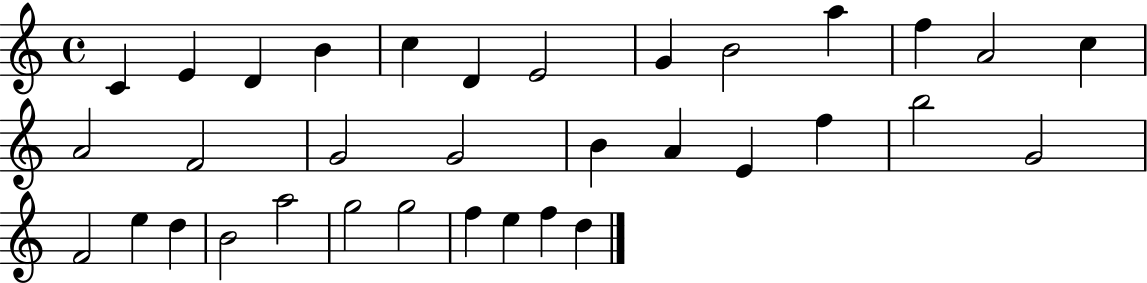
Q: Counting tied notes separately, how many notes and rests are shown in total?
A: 34